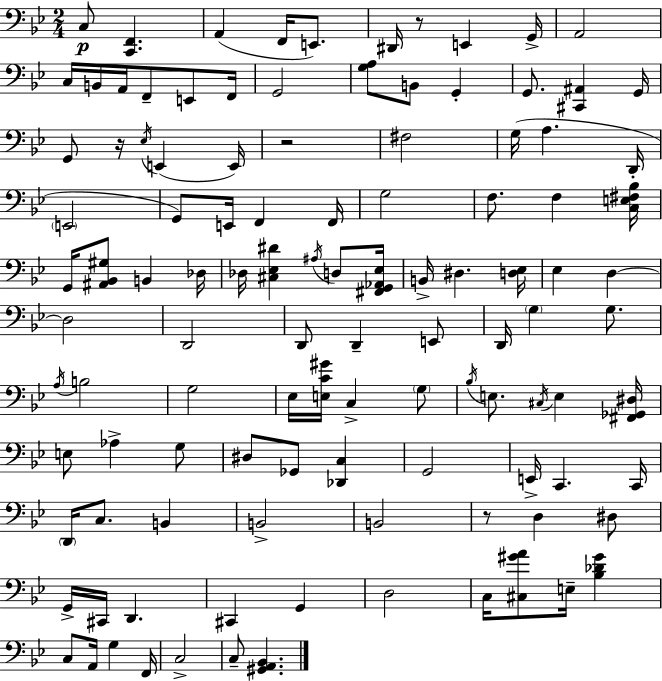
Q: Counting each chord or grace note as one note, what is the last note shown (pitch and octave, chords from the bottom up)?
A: [G#2,A2,Bb2]